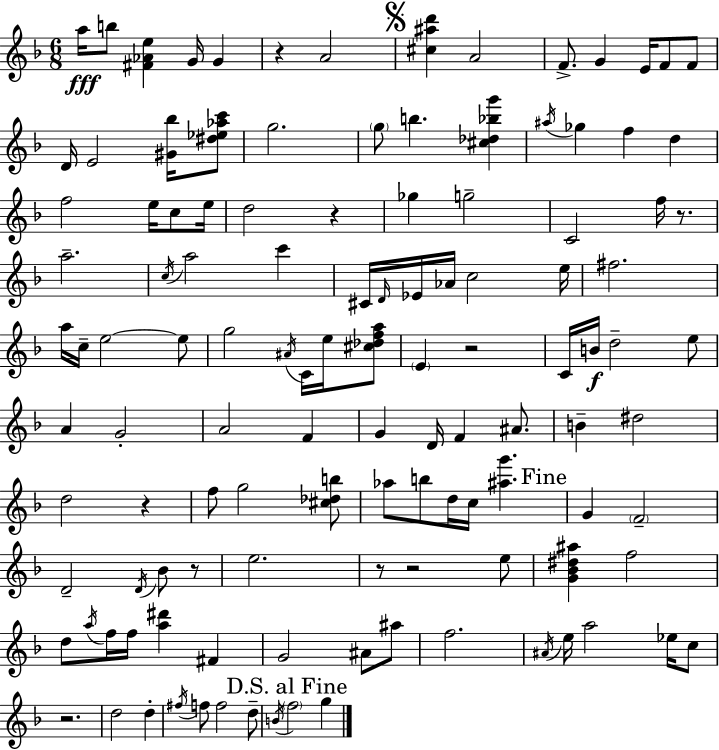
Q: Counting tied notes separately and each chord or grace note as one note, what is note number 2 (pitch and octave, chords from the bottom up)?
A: B5